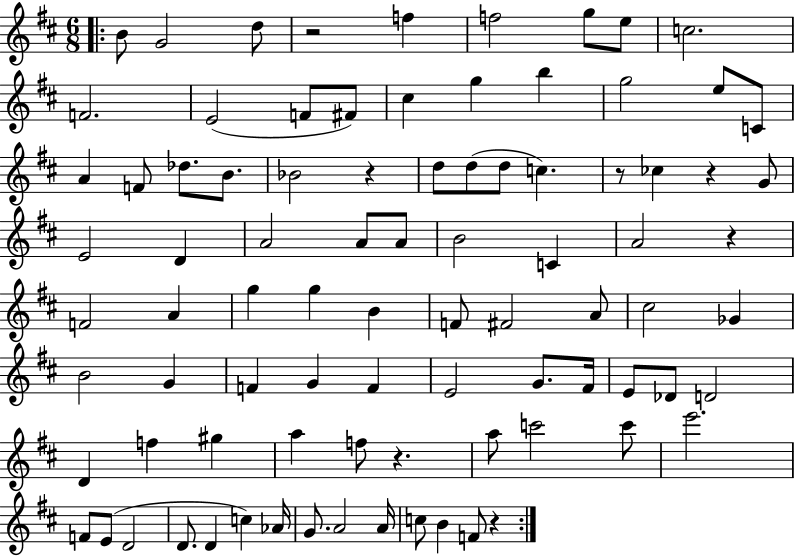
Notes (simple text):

B4/e G4/h D5/e R/h F5/q F5/h G5/e E5/e C5/h. F4/h. E4/h F4/e F#4/e C#5/q G5/q B5/q G5/h E5/e C4/e A4/q F4/e Db5/e. B4/e. Bb4/h R/q D5/e D5/e D5/e C5/q. R/e Cb5/q R/q G4/e E4/h D4/q A4/h A4/e A4/e B4/h C4/q A4/h R/q F4/h A4/q G5/q G5/q B4/q F4/e F#4/h A4/e C#5/h Gb4/q B4/h G4/q F4/q G4/q F4/q E4/h G4/e. F#4/s E4/e Db4/e D4/h D4/q F5/q G#5/q A5/q F5/e R/q. A5/e C6/h C6/e E6/h. F4/e E4/e D4/h D4/e. D4/q C5/q Ab4/s G4/e. A4/h A4/s C5/e B4/q F4/e R/q